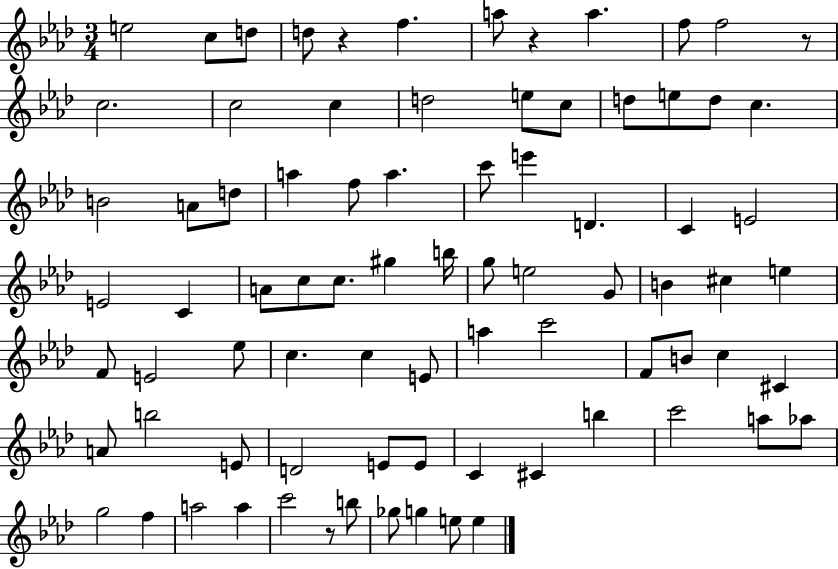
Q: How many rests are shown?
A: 4